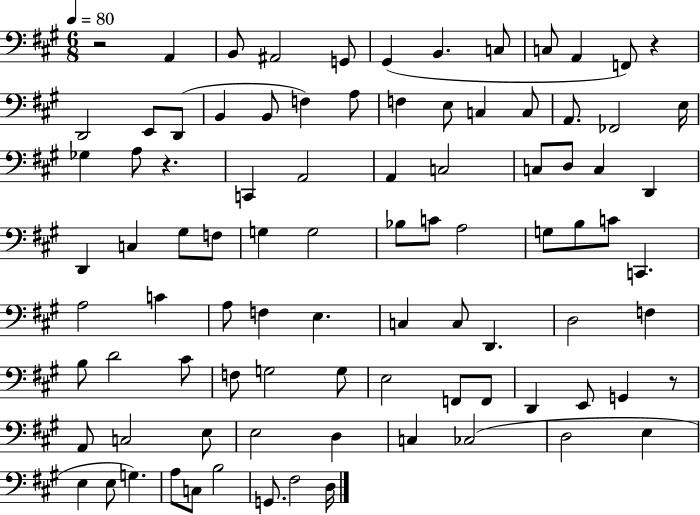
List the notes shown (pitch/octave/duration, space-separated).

R/h A2/q B2/e A#2/h G2/e G#2/q B2/q. C3/e C3/e A2/q F2/e R/q D2/h E2/e D2/e B2/q B2/e F3/q A3/e F3/q E3/e C3/q C3/e A2/e. Fb2/h E3/s Gb3/q A3/e R/q. C2/q A2/h A2/q C3/h C3/e D3/e C3/q D2/q D2/q C3/q G#3/e F3/e G3/q G3/h Bb3/e C4/e A3/h G3/e B3/e C4/e C2/q. A3/h C4/q A3/e F3/q E3/q. C3/q C3/e D2/q. D3/h F3/q B3/e D4/h C#4/e F3/e G3/h G3/e E3/h F2/e F2/e D2/q E2/e G2/q R/e A2/e C3/h E3/e E3/h D3/q C3/q Cb3/h D3/h E3/q E3/q E3/e G3/q. A3/e C3/e B3/h G2/e. F#3/h D3/s